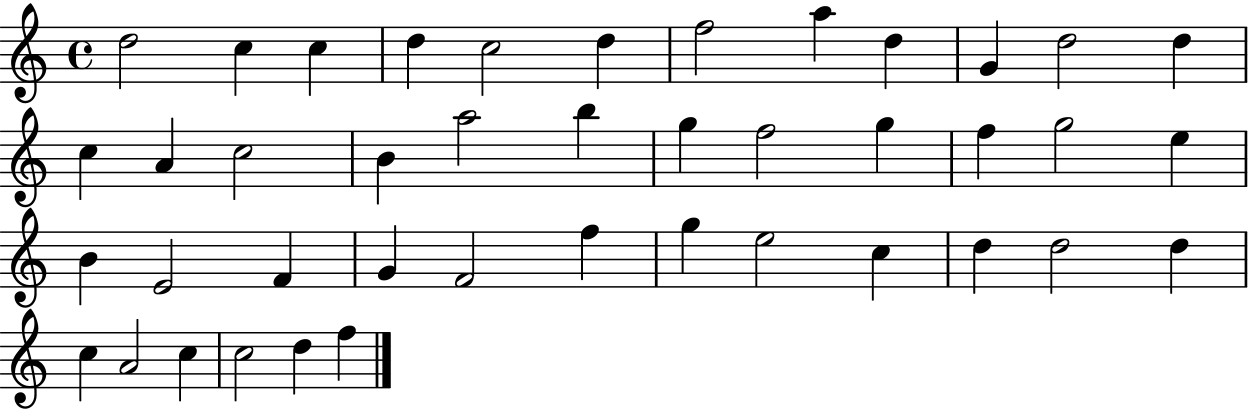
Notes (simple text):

D5/h C5/q C5/q D5/q C5/h D5/q F5/h A5/q D5/q G4/q D5/h D5/q C5/q A4/q C5/h B4/q A5/h B5/q G5/q F5/h G5/q F5/q G5/h E5/q B4/q E4/h F4/q G4/q F4/h F5/q G5/q E5/h C5/q D5/q D5/h D5/q C5/q A4/h C5/q C5/h D5/q F5/q